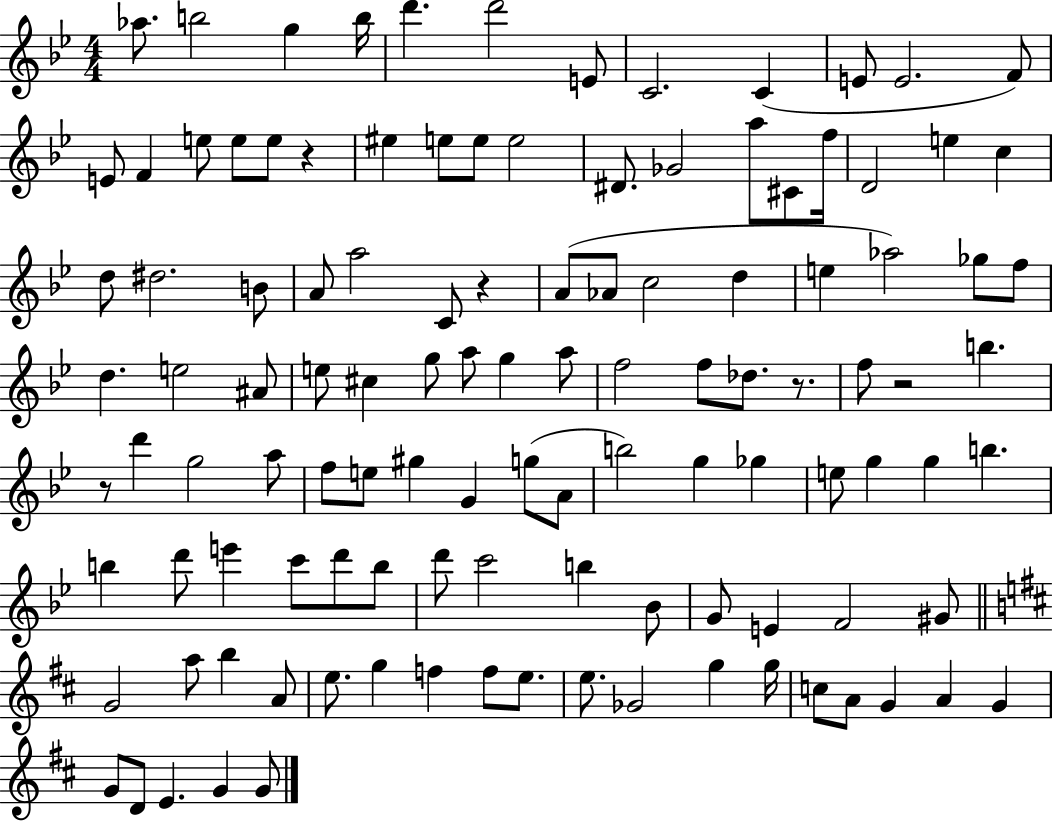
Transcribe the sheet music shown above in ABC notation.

X:1
T:
M:4/4
L:1/8
K:Bb
_a3/2 =b4 g2 =b/2 | d'3 d'4 =E | C6 (C2 | =E =E6 F) |
=E F2 =e =e =e z2 | ^e2 =e =e =e4 | ^D3/2 _G4 a ^C f/2 | D4 =e2 c2 |
d ^d6 =B | A a4 C z2 | (A _A c4 d2 | =e2 _a4) _g f |
d3 =e4 ^A | =e ^c2 g a g2 a | f4 f _d3/2 z3/2 | f z4 =b3 |
z d'2 g4 a | f =e ^g2 =G2 (=g A | =b4) g2 _g2 | =e g2 g2 =b3 |
=b2 d' =e'2 c' d' =b | d' c'4 =b2 _B | G =E2 F4 ^G ||
K:D
G4 a b2 A | e3/2 g2 =f2 =f e3/2 | e3/2 _G4 =g2 =g/2 | =c A G2 A2 G2 |
G D E3 G2 G |]